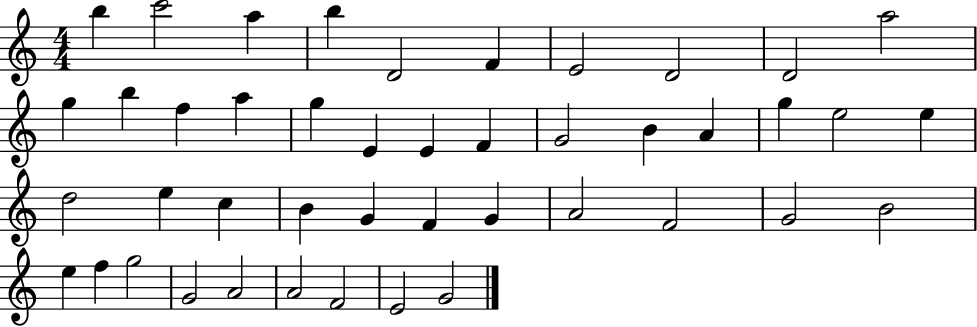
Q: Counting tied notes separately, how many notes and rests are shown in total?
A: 44